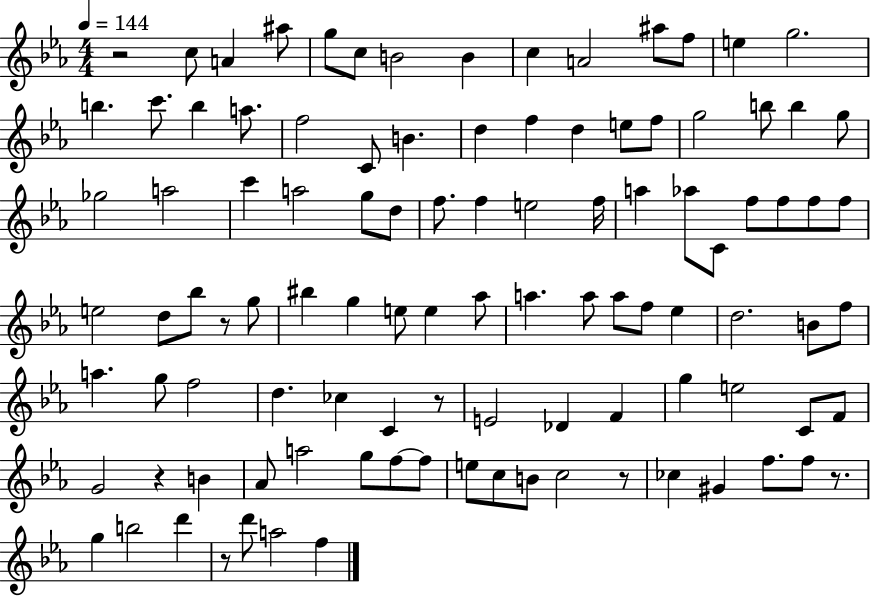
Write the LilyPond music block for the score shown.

{
  \clef treble
  \numericTimeSignature
  \time 4/4
  \key ees \major
  \tempo 4 = 144
  r2 c''8 a'4 ais''8 | g''8 c''8 b'2 b'4 | c''4 a'2 ais''8 f''8 | e''4 g''2. | \break b''4. c'''8. b''4 a''8. | f''2 c'8 b'4. | d''4 f''4 d''4 e''8 f''8 | g''2 b''8 b''4 g''8 | \break ges''2 a''2 | c'''4 a''2 g''8 d''8 | f''8. f''4 e''2 f''16 | a''4 aes''8 c'8 f''8 f''8 f''8 f''8 | \break e''2 d''8 bes''8 r8 g''8 | bis''4 g''4 e''8 e''4 aes''8 | a''4. a''8 a''8 f''8 ees''4 | d''2. b'8 f''8 | \break a''4. g''8 f''2 | d''4. ces''4 c'4 r8 | e'2 des'4 f'4 | g''4 e''2 c'8 f'8 | \break g'2 r4 b'4 | aes'8 a''2 g''8 f''8~ f''8 | e''8 c''8 b'8 c''2 r8 | ces''4 gis'4 f''8. f''8 r8. | \break g''4 b''2 d'''4 | r8 d'''8 a''2 f''4 | \bar "|."
}